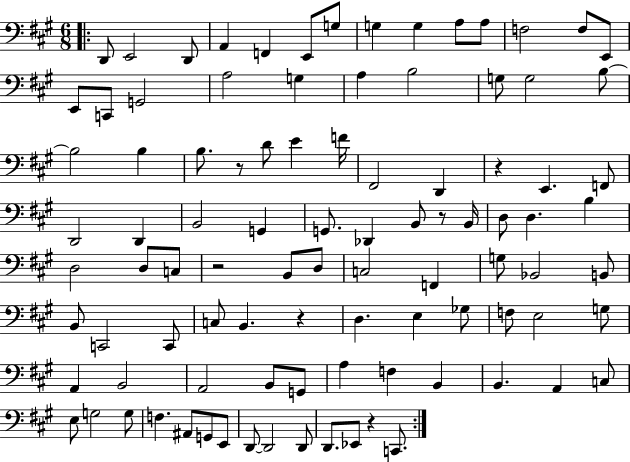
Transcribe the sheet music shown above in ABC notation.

X:1
T:
M:6/8
L:1/8
K:A clef=bass
|: D,, E,,4 D,, | A,,2 =F,,2 E,, =G, | =G,2 =G,2 A, A, | =F,4 =F, E,, |
E,, =C,, =G,,4 | A,4 =G,2 | A,2 B,4 | =G, =G,4 B,- |
B,4 B,2 | B,3/2 z D E2 =F/2 | F,,4 D,,2 | z2 E,,3 =F,, |
D,,4 D,,2 | B,,4 =G,,2 | =G,,3/2 _D,,2 B,, z B,,/2 | D, D,3 B,2 |
D,4 D, =C, | z4 B,, D, | =C,4 =F,,2 | =G, _B,,4 =B,, |
B,, =C,,4 =C,, | =C, B,,3 z2 | D,3 E,2 _G, | =F, E,4 =G, |
A,,2 B,,4 | A,,4 B,, =G,, | A,2 =F,2 B,,2 | B,,3 A,,2 =C, |
E, =G,4 =G, | =F,3 ^A,, =G,, E,, | D,,- D,,4 D,, | D,,3/2 _E,, z2 =C,,3/2 :|